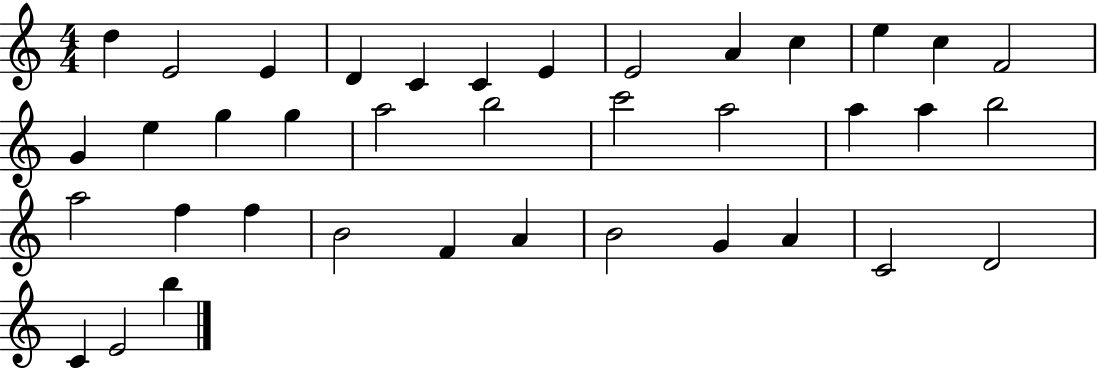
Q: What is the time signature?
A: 4/4